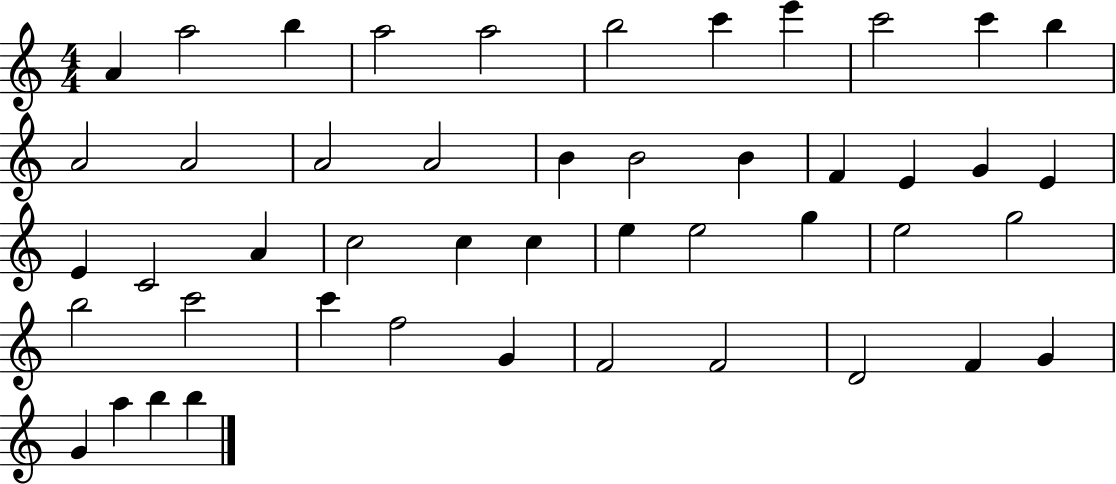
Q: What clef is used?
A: treble